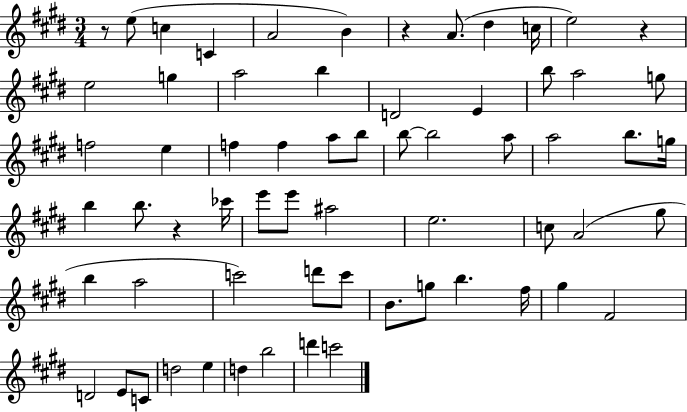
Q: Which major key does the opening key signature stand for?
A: E major